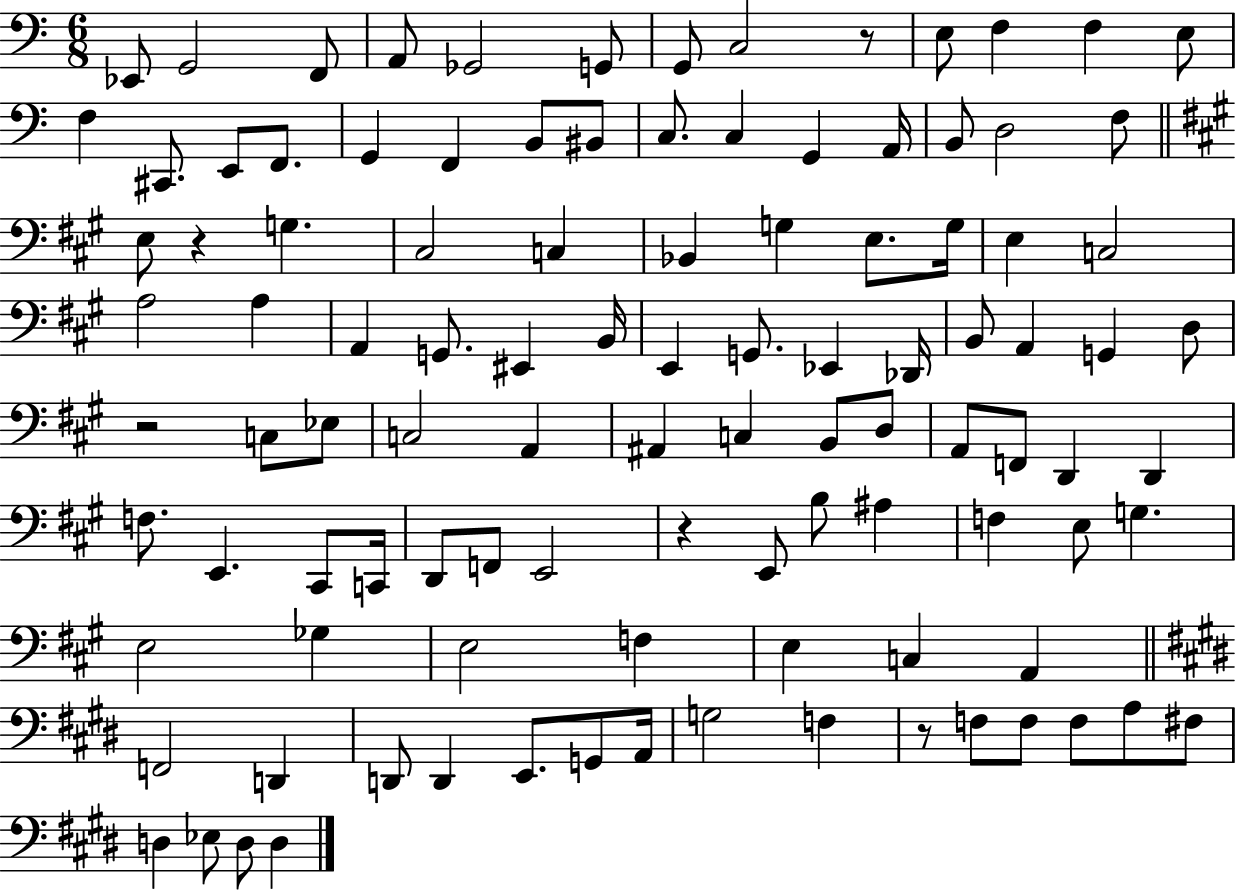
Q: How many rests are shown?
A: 5